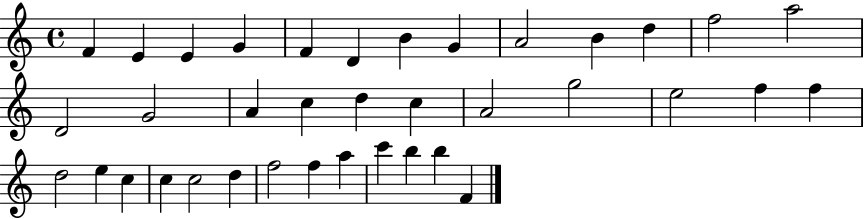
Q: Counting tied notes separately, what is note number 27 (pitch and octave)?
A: C5